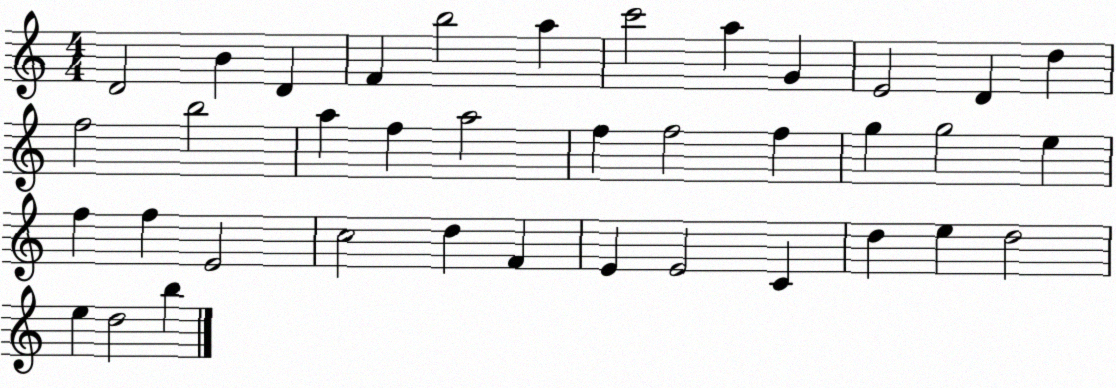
X:1
T:
M:4/4
L:1/8
K:C
D4 B2 D2 | F2 b4 a2 | c'4 a2 G2 | E4 D2 d2 |
f4 b4 | a2 f2 a4 | f2 f4 f2 | g2 g4 e2 |
f2 f2 E4 | c4 d2 F2 | E2 E4 C2 | d2 e2 d4 |
e2 d4 b2 |]